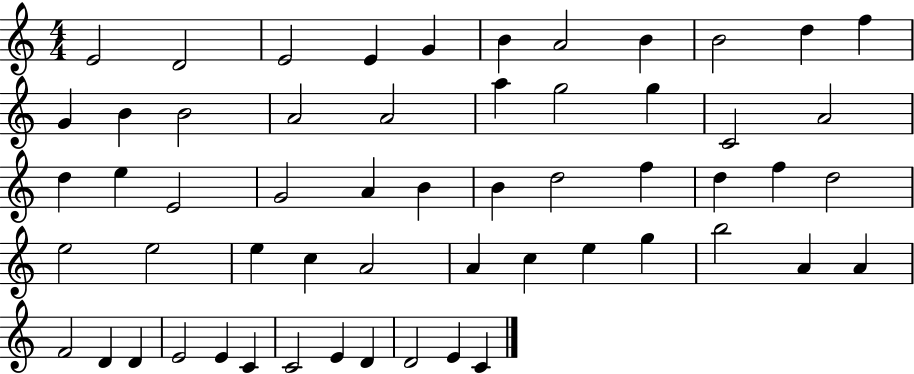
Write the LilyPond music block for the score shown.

{
  \clef treble
  \numericTimeSignature
  \time 4/4
  \key c \major
  e'2 d'2 | e'2 e'4 g'4 | b'4 a'2 b'4 | b'2 d''4 f''4 | \break g'4 b'4 b'2 | a'2 a'2 | a''4 g''2 g''4 | c'2 a'2 | \break d''4 e''4 e'2 | g'2 a'4 b'4 | b'4 d''2 f''4 | d''4 f''4 d''2 | \break e''2 e''2 | e''4 c''4 a'2 | a'4 c''4 e''4 g''4 | b''2 a'4 a'4 | \break f'2 d'4 d'4 | e'2 e'4 c'4 | c'2 e'4 d'4 | d'2 e'4 c'4 | \break \bar "|."
}